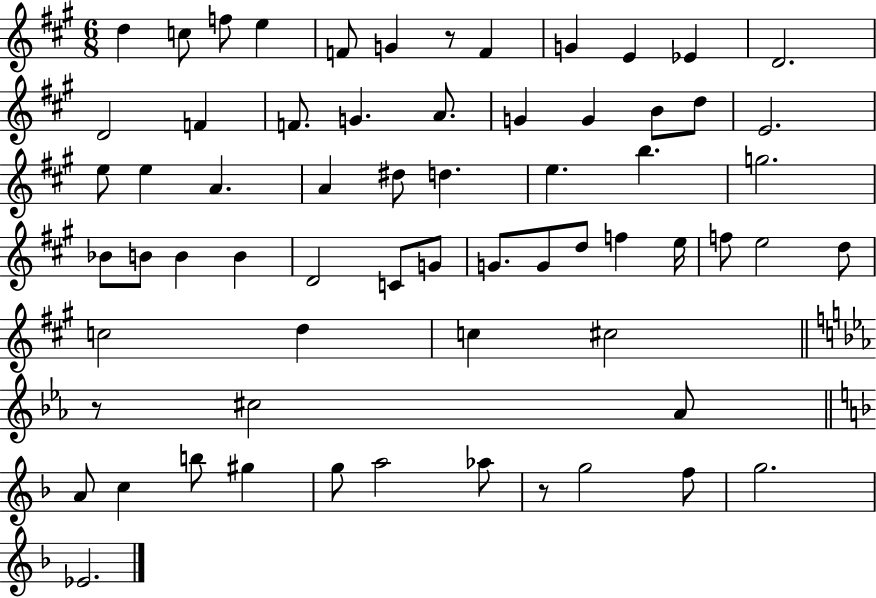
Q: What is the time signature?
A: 6/8